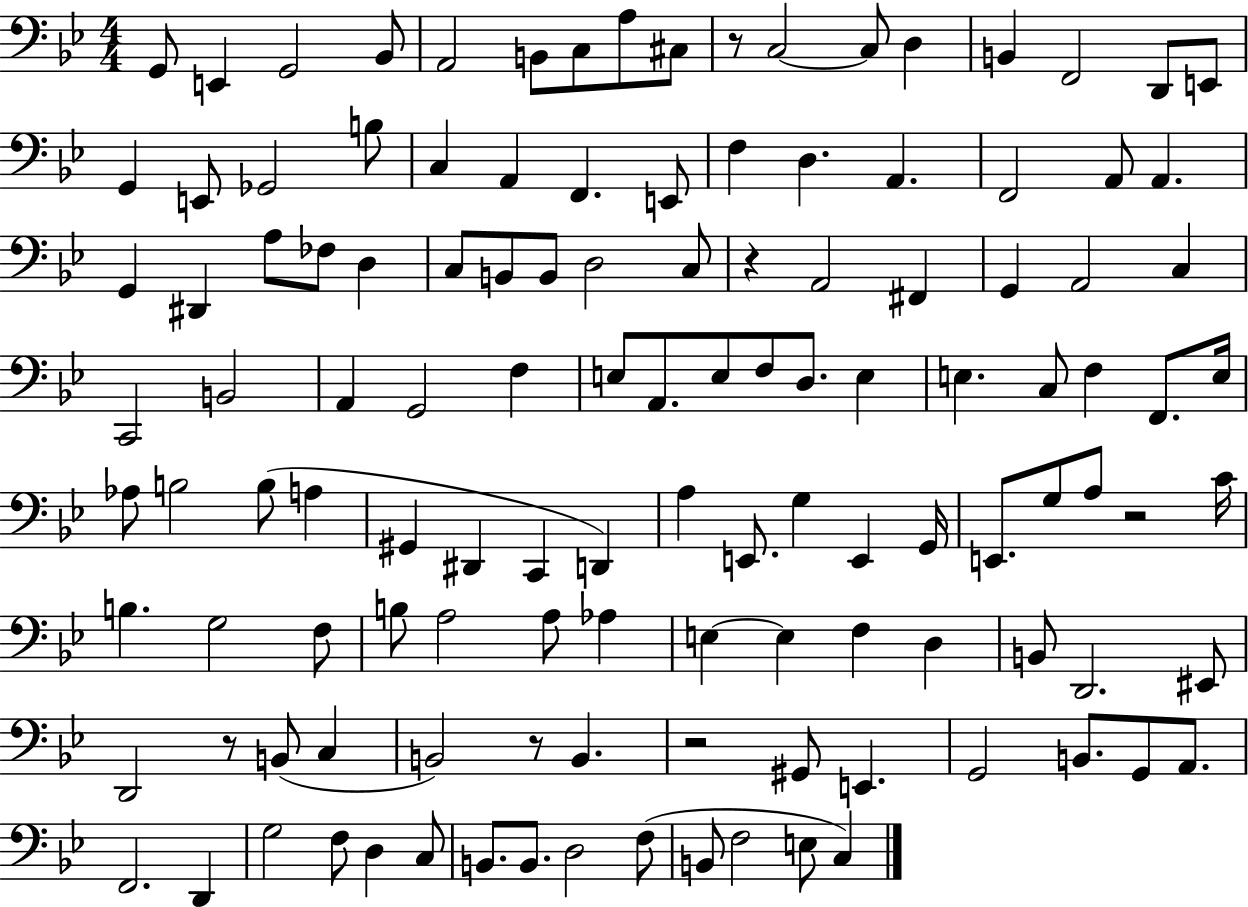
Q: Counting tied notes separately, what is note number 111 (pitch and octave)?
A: B2